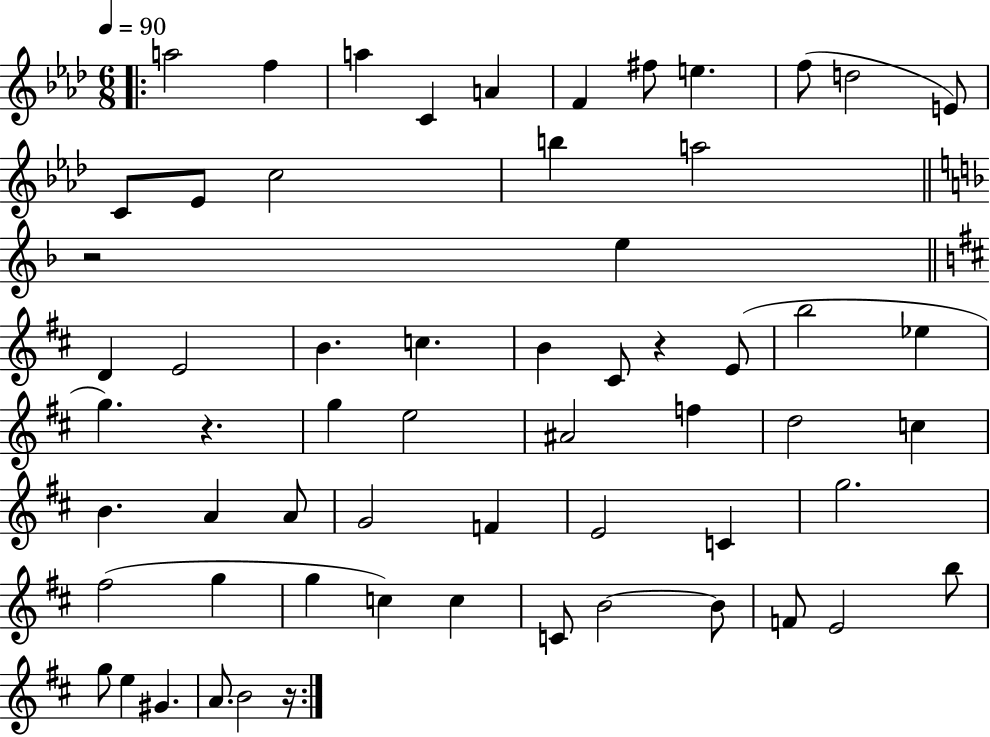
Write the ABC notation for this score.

X:1
T:
M:6/8
L:1/8
Q:1/4=90
K:Ab
|: =a4 f2 | =a2 C2 =A2 | F2 ^f =e3 | (f =d4 =E) |
C E c4 | =b2 =a4 ||
K:Dm
z4 e2 ||
K:Bm
D2 E4 | B3 =c3 | B2 C z2 (E | b4 _e2 |
g3) z3 | g2 e4 | ^A4 =f2 | d4 =c2 |
B3 A2 A | G4 =F2 | E4 =C2 | g6 |
(f4 g2 | g2 =c2) =c2 | =C B4- B | =F E4 b |
g e2 ^G3 | A3/2 B4 z/2 :|